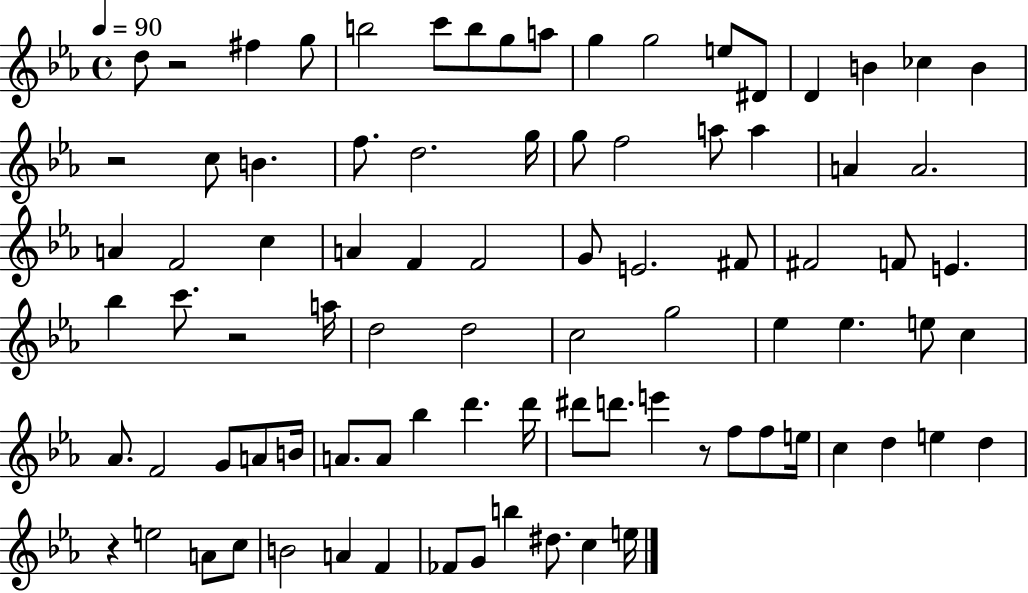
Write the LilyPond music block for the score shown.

{
  \clef treble
  \time 4/4
  \defaultTimeSignature
  \key ees \major
  \tempo 4 = 90
  d''8 r2 fis''4 g''8 | b''2 c'''8 b''8 g''8 a''8 | g''4 g''2 e''8 dis'8 | d'4 b'4 ces''4 b'4 | \break r2 c''8 b'4. | f''8. d''2. g''16 | g''8 f''2 a''8 a''4 | a'4 a'2. | \break a'4 f'2 c''4 | a'4 f'4 f'2 | g'8 e'2. fis'8 | fis'2 f'8 e'4. | \break bes''4 c'''8. r2 a''16 | d''2 d''2 | c''2 g''2 | ees''4 ees''4. e''8 c''4 | \break aes'8. f'2 g'8 a'8 b'16 | a'8. a'8 bes''4 d'''4. d'''16 | dis'''8 d'''8. e'''4 r8 f''8 f''8 e''16 | c''4 d''4 e''4 d''4 | \break r4 e''2 a'8 c''8 | b'2 a'4 f'4 | fes'8 g'8 b''4 dis''8. c''4 e''16 | \bar "|."
}